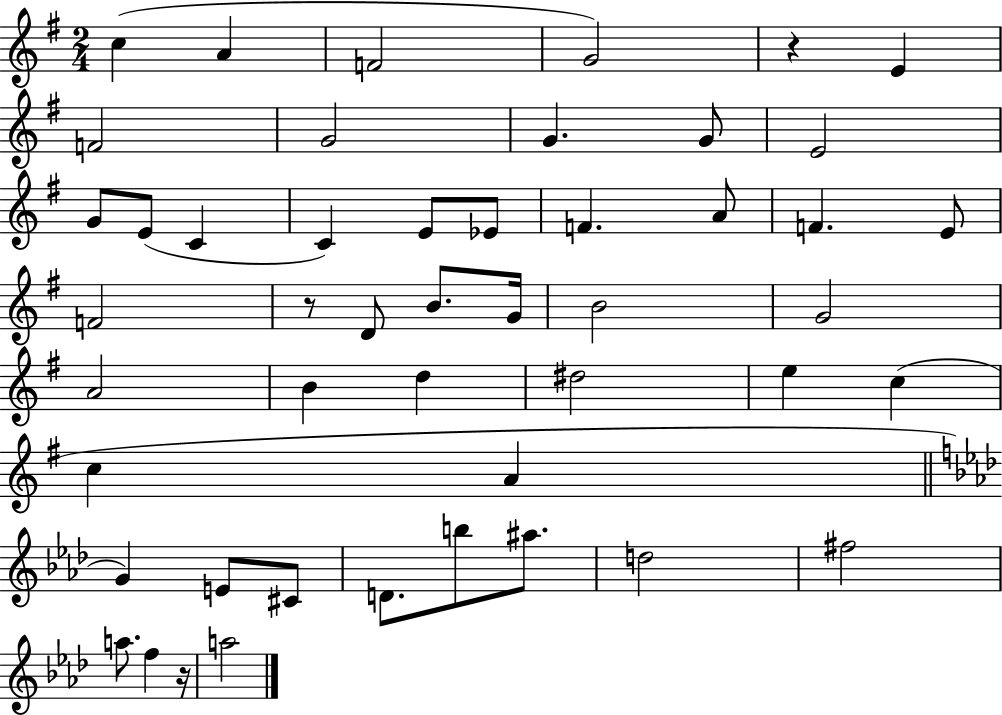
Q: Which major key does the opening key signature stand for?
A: G major